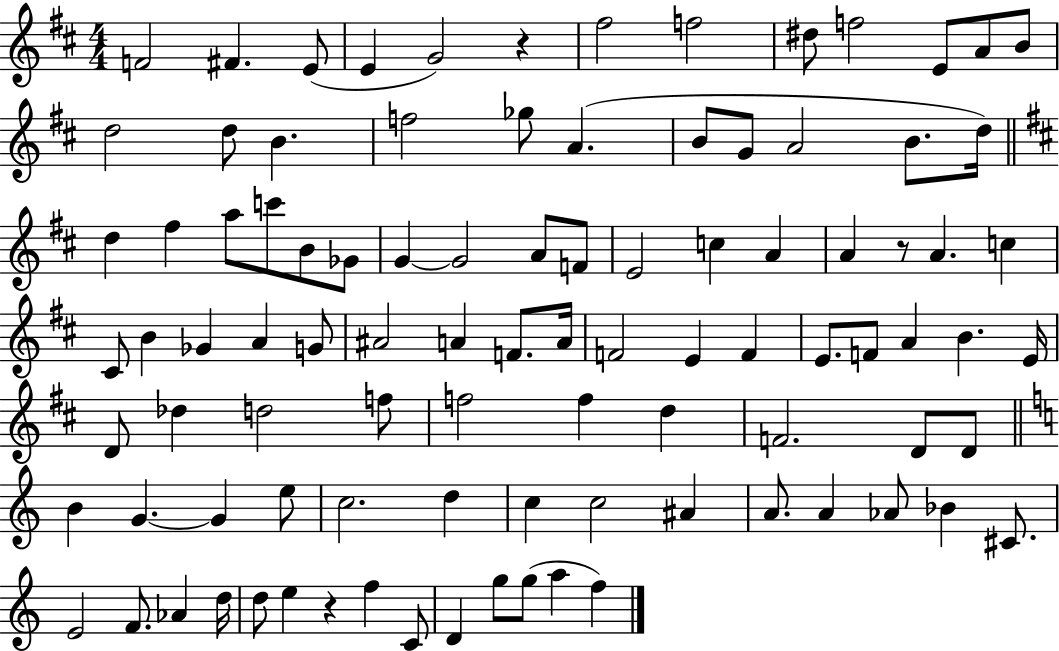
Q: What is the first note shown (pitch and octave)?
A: F4